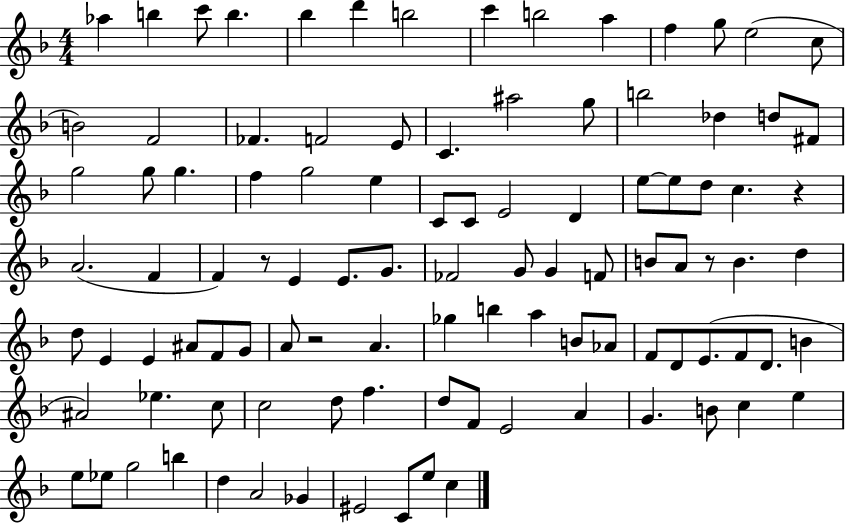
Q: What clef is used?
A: treble